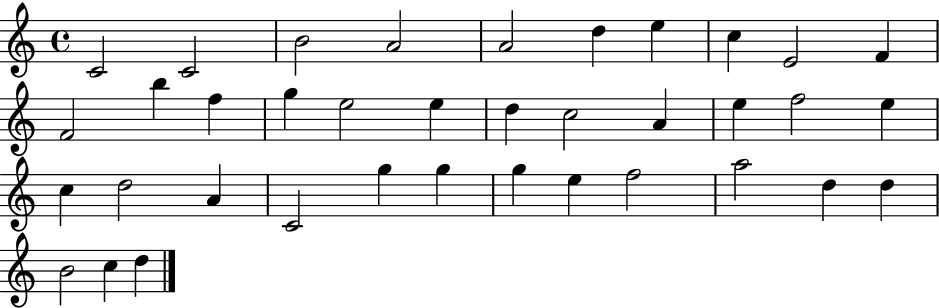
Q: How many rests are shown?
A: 0